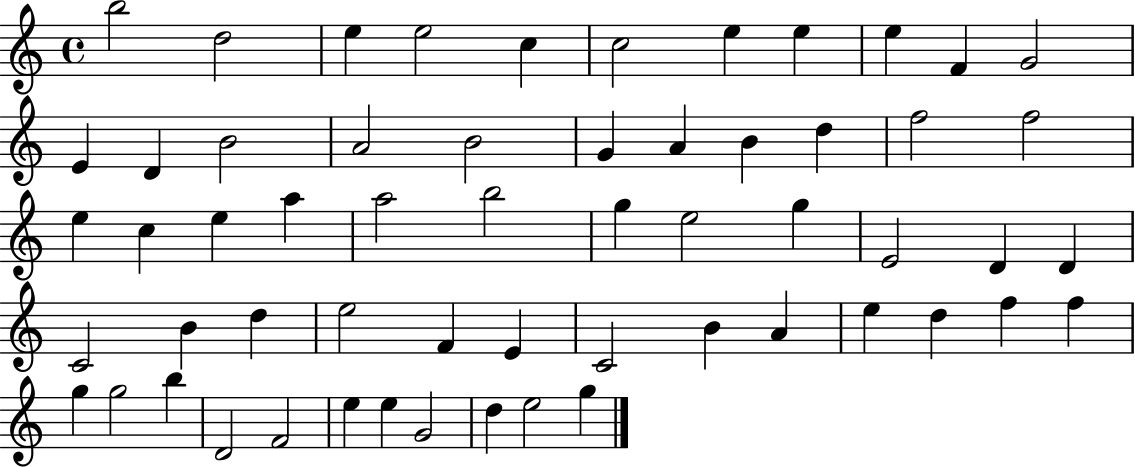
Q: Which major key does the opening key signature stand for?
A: C major